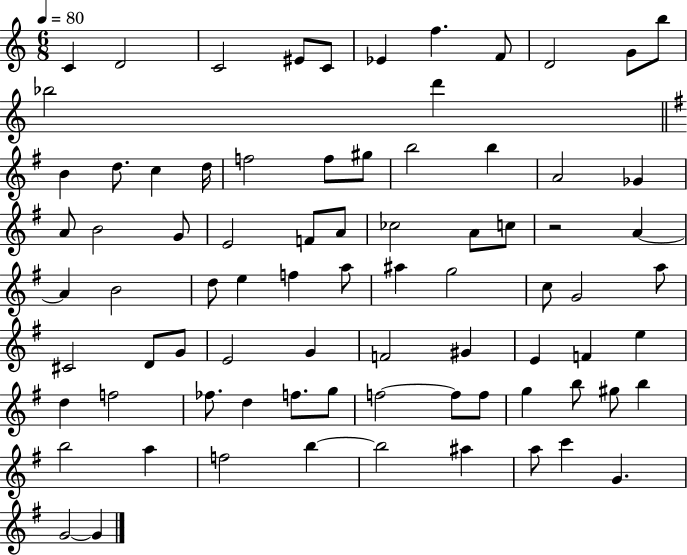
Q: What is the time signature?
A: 6/8